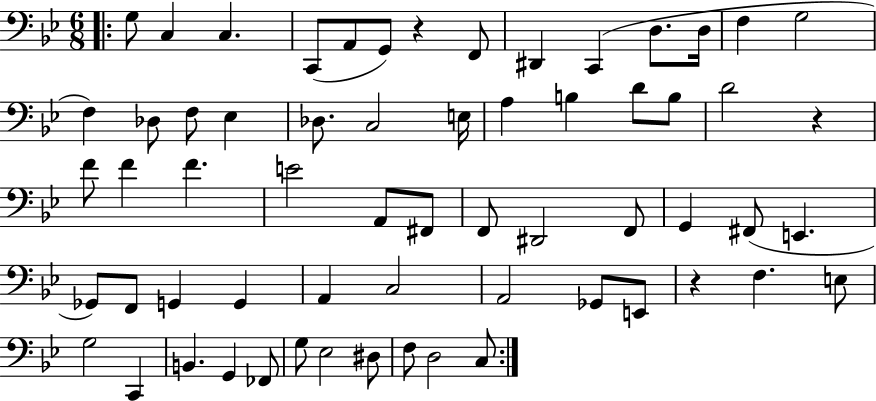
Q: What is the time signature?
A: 6/8